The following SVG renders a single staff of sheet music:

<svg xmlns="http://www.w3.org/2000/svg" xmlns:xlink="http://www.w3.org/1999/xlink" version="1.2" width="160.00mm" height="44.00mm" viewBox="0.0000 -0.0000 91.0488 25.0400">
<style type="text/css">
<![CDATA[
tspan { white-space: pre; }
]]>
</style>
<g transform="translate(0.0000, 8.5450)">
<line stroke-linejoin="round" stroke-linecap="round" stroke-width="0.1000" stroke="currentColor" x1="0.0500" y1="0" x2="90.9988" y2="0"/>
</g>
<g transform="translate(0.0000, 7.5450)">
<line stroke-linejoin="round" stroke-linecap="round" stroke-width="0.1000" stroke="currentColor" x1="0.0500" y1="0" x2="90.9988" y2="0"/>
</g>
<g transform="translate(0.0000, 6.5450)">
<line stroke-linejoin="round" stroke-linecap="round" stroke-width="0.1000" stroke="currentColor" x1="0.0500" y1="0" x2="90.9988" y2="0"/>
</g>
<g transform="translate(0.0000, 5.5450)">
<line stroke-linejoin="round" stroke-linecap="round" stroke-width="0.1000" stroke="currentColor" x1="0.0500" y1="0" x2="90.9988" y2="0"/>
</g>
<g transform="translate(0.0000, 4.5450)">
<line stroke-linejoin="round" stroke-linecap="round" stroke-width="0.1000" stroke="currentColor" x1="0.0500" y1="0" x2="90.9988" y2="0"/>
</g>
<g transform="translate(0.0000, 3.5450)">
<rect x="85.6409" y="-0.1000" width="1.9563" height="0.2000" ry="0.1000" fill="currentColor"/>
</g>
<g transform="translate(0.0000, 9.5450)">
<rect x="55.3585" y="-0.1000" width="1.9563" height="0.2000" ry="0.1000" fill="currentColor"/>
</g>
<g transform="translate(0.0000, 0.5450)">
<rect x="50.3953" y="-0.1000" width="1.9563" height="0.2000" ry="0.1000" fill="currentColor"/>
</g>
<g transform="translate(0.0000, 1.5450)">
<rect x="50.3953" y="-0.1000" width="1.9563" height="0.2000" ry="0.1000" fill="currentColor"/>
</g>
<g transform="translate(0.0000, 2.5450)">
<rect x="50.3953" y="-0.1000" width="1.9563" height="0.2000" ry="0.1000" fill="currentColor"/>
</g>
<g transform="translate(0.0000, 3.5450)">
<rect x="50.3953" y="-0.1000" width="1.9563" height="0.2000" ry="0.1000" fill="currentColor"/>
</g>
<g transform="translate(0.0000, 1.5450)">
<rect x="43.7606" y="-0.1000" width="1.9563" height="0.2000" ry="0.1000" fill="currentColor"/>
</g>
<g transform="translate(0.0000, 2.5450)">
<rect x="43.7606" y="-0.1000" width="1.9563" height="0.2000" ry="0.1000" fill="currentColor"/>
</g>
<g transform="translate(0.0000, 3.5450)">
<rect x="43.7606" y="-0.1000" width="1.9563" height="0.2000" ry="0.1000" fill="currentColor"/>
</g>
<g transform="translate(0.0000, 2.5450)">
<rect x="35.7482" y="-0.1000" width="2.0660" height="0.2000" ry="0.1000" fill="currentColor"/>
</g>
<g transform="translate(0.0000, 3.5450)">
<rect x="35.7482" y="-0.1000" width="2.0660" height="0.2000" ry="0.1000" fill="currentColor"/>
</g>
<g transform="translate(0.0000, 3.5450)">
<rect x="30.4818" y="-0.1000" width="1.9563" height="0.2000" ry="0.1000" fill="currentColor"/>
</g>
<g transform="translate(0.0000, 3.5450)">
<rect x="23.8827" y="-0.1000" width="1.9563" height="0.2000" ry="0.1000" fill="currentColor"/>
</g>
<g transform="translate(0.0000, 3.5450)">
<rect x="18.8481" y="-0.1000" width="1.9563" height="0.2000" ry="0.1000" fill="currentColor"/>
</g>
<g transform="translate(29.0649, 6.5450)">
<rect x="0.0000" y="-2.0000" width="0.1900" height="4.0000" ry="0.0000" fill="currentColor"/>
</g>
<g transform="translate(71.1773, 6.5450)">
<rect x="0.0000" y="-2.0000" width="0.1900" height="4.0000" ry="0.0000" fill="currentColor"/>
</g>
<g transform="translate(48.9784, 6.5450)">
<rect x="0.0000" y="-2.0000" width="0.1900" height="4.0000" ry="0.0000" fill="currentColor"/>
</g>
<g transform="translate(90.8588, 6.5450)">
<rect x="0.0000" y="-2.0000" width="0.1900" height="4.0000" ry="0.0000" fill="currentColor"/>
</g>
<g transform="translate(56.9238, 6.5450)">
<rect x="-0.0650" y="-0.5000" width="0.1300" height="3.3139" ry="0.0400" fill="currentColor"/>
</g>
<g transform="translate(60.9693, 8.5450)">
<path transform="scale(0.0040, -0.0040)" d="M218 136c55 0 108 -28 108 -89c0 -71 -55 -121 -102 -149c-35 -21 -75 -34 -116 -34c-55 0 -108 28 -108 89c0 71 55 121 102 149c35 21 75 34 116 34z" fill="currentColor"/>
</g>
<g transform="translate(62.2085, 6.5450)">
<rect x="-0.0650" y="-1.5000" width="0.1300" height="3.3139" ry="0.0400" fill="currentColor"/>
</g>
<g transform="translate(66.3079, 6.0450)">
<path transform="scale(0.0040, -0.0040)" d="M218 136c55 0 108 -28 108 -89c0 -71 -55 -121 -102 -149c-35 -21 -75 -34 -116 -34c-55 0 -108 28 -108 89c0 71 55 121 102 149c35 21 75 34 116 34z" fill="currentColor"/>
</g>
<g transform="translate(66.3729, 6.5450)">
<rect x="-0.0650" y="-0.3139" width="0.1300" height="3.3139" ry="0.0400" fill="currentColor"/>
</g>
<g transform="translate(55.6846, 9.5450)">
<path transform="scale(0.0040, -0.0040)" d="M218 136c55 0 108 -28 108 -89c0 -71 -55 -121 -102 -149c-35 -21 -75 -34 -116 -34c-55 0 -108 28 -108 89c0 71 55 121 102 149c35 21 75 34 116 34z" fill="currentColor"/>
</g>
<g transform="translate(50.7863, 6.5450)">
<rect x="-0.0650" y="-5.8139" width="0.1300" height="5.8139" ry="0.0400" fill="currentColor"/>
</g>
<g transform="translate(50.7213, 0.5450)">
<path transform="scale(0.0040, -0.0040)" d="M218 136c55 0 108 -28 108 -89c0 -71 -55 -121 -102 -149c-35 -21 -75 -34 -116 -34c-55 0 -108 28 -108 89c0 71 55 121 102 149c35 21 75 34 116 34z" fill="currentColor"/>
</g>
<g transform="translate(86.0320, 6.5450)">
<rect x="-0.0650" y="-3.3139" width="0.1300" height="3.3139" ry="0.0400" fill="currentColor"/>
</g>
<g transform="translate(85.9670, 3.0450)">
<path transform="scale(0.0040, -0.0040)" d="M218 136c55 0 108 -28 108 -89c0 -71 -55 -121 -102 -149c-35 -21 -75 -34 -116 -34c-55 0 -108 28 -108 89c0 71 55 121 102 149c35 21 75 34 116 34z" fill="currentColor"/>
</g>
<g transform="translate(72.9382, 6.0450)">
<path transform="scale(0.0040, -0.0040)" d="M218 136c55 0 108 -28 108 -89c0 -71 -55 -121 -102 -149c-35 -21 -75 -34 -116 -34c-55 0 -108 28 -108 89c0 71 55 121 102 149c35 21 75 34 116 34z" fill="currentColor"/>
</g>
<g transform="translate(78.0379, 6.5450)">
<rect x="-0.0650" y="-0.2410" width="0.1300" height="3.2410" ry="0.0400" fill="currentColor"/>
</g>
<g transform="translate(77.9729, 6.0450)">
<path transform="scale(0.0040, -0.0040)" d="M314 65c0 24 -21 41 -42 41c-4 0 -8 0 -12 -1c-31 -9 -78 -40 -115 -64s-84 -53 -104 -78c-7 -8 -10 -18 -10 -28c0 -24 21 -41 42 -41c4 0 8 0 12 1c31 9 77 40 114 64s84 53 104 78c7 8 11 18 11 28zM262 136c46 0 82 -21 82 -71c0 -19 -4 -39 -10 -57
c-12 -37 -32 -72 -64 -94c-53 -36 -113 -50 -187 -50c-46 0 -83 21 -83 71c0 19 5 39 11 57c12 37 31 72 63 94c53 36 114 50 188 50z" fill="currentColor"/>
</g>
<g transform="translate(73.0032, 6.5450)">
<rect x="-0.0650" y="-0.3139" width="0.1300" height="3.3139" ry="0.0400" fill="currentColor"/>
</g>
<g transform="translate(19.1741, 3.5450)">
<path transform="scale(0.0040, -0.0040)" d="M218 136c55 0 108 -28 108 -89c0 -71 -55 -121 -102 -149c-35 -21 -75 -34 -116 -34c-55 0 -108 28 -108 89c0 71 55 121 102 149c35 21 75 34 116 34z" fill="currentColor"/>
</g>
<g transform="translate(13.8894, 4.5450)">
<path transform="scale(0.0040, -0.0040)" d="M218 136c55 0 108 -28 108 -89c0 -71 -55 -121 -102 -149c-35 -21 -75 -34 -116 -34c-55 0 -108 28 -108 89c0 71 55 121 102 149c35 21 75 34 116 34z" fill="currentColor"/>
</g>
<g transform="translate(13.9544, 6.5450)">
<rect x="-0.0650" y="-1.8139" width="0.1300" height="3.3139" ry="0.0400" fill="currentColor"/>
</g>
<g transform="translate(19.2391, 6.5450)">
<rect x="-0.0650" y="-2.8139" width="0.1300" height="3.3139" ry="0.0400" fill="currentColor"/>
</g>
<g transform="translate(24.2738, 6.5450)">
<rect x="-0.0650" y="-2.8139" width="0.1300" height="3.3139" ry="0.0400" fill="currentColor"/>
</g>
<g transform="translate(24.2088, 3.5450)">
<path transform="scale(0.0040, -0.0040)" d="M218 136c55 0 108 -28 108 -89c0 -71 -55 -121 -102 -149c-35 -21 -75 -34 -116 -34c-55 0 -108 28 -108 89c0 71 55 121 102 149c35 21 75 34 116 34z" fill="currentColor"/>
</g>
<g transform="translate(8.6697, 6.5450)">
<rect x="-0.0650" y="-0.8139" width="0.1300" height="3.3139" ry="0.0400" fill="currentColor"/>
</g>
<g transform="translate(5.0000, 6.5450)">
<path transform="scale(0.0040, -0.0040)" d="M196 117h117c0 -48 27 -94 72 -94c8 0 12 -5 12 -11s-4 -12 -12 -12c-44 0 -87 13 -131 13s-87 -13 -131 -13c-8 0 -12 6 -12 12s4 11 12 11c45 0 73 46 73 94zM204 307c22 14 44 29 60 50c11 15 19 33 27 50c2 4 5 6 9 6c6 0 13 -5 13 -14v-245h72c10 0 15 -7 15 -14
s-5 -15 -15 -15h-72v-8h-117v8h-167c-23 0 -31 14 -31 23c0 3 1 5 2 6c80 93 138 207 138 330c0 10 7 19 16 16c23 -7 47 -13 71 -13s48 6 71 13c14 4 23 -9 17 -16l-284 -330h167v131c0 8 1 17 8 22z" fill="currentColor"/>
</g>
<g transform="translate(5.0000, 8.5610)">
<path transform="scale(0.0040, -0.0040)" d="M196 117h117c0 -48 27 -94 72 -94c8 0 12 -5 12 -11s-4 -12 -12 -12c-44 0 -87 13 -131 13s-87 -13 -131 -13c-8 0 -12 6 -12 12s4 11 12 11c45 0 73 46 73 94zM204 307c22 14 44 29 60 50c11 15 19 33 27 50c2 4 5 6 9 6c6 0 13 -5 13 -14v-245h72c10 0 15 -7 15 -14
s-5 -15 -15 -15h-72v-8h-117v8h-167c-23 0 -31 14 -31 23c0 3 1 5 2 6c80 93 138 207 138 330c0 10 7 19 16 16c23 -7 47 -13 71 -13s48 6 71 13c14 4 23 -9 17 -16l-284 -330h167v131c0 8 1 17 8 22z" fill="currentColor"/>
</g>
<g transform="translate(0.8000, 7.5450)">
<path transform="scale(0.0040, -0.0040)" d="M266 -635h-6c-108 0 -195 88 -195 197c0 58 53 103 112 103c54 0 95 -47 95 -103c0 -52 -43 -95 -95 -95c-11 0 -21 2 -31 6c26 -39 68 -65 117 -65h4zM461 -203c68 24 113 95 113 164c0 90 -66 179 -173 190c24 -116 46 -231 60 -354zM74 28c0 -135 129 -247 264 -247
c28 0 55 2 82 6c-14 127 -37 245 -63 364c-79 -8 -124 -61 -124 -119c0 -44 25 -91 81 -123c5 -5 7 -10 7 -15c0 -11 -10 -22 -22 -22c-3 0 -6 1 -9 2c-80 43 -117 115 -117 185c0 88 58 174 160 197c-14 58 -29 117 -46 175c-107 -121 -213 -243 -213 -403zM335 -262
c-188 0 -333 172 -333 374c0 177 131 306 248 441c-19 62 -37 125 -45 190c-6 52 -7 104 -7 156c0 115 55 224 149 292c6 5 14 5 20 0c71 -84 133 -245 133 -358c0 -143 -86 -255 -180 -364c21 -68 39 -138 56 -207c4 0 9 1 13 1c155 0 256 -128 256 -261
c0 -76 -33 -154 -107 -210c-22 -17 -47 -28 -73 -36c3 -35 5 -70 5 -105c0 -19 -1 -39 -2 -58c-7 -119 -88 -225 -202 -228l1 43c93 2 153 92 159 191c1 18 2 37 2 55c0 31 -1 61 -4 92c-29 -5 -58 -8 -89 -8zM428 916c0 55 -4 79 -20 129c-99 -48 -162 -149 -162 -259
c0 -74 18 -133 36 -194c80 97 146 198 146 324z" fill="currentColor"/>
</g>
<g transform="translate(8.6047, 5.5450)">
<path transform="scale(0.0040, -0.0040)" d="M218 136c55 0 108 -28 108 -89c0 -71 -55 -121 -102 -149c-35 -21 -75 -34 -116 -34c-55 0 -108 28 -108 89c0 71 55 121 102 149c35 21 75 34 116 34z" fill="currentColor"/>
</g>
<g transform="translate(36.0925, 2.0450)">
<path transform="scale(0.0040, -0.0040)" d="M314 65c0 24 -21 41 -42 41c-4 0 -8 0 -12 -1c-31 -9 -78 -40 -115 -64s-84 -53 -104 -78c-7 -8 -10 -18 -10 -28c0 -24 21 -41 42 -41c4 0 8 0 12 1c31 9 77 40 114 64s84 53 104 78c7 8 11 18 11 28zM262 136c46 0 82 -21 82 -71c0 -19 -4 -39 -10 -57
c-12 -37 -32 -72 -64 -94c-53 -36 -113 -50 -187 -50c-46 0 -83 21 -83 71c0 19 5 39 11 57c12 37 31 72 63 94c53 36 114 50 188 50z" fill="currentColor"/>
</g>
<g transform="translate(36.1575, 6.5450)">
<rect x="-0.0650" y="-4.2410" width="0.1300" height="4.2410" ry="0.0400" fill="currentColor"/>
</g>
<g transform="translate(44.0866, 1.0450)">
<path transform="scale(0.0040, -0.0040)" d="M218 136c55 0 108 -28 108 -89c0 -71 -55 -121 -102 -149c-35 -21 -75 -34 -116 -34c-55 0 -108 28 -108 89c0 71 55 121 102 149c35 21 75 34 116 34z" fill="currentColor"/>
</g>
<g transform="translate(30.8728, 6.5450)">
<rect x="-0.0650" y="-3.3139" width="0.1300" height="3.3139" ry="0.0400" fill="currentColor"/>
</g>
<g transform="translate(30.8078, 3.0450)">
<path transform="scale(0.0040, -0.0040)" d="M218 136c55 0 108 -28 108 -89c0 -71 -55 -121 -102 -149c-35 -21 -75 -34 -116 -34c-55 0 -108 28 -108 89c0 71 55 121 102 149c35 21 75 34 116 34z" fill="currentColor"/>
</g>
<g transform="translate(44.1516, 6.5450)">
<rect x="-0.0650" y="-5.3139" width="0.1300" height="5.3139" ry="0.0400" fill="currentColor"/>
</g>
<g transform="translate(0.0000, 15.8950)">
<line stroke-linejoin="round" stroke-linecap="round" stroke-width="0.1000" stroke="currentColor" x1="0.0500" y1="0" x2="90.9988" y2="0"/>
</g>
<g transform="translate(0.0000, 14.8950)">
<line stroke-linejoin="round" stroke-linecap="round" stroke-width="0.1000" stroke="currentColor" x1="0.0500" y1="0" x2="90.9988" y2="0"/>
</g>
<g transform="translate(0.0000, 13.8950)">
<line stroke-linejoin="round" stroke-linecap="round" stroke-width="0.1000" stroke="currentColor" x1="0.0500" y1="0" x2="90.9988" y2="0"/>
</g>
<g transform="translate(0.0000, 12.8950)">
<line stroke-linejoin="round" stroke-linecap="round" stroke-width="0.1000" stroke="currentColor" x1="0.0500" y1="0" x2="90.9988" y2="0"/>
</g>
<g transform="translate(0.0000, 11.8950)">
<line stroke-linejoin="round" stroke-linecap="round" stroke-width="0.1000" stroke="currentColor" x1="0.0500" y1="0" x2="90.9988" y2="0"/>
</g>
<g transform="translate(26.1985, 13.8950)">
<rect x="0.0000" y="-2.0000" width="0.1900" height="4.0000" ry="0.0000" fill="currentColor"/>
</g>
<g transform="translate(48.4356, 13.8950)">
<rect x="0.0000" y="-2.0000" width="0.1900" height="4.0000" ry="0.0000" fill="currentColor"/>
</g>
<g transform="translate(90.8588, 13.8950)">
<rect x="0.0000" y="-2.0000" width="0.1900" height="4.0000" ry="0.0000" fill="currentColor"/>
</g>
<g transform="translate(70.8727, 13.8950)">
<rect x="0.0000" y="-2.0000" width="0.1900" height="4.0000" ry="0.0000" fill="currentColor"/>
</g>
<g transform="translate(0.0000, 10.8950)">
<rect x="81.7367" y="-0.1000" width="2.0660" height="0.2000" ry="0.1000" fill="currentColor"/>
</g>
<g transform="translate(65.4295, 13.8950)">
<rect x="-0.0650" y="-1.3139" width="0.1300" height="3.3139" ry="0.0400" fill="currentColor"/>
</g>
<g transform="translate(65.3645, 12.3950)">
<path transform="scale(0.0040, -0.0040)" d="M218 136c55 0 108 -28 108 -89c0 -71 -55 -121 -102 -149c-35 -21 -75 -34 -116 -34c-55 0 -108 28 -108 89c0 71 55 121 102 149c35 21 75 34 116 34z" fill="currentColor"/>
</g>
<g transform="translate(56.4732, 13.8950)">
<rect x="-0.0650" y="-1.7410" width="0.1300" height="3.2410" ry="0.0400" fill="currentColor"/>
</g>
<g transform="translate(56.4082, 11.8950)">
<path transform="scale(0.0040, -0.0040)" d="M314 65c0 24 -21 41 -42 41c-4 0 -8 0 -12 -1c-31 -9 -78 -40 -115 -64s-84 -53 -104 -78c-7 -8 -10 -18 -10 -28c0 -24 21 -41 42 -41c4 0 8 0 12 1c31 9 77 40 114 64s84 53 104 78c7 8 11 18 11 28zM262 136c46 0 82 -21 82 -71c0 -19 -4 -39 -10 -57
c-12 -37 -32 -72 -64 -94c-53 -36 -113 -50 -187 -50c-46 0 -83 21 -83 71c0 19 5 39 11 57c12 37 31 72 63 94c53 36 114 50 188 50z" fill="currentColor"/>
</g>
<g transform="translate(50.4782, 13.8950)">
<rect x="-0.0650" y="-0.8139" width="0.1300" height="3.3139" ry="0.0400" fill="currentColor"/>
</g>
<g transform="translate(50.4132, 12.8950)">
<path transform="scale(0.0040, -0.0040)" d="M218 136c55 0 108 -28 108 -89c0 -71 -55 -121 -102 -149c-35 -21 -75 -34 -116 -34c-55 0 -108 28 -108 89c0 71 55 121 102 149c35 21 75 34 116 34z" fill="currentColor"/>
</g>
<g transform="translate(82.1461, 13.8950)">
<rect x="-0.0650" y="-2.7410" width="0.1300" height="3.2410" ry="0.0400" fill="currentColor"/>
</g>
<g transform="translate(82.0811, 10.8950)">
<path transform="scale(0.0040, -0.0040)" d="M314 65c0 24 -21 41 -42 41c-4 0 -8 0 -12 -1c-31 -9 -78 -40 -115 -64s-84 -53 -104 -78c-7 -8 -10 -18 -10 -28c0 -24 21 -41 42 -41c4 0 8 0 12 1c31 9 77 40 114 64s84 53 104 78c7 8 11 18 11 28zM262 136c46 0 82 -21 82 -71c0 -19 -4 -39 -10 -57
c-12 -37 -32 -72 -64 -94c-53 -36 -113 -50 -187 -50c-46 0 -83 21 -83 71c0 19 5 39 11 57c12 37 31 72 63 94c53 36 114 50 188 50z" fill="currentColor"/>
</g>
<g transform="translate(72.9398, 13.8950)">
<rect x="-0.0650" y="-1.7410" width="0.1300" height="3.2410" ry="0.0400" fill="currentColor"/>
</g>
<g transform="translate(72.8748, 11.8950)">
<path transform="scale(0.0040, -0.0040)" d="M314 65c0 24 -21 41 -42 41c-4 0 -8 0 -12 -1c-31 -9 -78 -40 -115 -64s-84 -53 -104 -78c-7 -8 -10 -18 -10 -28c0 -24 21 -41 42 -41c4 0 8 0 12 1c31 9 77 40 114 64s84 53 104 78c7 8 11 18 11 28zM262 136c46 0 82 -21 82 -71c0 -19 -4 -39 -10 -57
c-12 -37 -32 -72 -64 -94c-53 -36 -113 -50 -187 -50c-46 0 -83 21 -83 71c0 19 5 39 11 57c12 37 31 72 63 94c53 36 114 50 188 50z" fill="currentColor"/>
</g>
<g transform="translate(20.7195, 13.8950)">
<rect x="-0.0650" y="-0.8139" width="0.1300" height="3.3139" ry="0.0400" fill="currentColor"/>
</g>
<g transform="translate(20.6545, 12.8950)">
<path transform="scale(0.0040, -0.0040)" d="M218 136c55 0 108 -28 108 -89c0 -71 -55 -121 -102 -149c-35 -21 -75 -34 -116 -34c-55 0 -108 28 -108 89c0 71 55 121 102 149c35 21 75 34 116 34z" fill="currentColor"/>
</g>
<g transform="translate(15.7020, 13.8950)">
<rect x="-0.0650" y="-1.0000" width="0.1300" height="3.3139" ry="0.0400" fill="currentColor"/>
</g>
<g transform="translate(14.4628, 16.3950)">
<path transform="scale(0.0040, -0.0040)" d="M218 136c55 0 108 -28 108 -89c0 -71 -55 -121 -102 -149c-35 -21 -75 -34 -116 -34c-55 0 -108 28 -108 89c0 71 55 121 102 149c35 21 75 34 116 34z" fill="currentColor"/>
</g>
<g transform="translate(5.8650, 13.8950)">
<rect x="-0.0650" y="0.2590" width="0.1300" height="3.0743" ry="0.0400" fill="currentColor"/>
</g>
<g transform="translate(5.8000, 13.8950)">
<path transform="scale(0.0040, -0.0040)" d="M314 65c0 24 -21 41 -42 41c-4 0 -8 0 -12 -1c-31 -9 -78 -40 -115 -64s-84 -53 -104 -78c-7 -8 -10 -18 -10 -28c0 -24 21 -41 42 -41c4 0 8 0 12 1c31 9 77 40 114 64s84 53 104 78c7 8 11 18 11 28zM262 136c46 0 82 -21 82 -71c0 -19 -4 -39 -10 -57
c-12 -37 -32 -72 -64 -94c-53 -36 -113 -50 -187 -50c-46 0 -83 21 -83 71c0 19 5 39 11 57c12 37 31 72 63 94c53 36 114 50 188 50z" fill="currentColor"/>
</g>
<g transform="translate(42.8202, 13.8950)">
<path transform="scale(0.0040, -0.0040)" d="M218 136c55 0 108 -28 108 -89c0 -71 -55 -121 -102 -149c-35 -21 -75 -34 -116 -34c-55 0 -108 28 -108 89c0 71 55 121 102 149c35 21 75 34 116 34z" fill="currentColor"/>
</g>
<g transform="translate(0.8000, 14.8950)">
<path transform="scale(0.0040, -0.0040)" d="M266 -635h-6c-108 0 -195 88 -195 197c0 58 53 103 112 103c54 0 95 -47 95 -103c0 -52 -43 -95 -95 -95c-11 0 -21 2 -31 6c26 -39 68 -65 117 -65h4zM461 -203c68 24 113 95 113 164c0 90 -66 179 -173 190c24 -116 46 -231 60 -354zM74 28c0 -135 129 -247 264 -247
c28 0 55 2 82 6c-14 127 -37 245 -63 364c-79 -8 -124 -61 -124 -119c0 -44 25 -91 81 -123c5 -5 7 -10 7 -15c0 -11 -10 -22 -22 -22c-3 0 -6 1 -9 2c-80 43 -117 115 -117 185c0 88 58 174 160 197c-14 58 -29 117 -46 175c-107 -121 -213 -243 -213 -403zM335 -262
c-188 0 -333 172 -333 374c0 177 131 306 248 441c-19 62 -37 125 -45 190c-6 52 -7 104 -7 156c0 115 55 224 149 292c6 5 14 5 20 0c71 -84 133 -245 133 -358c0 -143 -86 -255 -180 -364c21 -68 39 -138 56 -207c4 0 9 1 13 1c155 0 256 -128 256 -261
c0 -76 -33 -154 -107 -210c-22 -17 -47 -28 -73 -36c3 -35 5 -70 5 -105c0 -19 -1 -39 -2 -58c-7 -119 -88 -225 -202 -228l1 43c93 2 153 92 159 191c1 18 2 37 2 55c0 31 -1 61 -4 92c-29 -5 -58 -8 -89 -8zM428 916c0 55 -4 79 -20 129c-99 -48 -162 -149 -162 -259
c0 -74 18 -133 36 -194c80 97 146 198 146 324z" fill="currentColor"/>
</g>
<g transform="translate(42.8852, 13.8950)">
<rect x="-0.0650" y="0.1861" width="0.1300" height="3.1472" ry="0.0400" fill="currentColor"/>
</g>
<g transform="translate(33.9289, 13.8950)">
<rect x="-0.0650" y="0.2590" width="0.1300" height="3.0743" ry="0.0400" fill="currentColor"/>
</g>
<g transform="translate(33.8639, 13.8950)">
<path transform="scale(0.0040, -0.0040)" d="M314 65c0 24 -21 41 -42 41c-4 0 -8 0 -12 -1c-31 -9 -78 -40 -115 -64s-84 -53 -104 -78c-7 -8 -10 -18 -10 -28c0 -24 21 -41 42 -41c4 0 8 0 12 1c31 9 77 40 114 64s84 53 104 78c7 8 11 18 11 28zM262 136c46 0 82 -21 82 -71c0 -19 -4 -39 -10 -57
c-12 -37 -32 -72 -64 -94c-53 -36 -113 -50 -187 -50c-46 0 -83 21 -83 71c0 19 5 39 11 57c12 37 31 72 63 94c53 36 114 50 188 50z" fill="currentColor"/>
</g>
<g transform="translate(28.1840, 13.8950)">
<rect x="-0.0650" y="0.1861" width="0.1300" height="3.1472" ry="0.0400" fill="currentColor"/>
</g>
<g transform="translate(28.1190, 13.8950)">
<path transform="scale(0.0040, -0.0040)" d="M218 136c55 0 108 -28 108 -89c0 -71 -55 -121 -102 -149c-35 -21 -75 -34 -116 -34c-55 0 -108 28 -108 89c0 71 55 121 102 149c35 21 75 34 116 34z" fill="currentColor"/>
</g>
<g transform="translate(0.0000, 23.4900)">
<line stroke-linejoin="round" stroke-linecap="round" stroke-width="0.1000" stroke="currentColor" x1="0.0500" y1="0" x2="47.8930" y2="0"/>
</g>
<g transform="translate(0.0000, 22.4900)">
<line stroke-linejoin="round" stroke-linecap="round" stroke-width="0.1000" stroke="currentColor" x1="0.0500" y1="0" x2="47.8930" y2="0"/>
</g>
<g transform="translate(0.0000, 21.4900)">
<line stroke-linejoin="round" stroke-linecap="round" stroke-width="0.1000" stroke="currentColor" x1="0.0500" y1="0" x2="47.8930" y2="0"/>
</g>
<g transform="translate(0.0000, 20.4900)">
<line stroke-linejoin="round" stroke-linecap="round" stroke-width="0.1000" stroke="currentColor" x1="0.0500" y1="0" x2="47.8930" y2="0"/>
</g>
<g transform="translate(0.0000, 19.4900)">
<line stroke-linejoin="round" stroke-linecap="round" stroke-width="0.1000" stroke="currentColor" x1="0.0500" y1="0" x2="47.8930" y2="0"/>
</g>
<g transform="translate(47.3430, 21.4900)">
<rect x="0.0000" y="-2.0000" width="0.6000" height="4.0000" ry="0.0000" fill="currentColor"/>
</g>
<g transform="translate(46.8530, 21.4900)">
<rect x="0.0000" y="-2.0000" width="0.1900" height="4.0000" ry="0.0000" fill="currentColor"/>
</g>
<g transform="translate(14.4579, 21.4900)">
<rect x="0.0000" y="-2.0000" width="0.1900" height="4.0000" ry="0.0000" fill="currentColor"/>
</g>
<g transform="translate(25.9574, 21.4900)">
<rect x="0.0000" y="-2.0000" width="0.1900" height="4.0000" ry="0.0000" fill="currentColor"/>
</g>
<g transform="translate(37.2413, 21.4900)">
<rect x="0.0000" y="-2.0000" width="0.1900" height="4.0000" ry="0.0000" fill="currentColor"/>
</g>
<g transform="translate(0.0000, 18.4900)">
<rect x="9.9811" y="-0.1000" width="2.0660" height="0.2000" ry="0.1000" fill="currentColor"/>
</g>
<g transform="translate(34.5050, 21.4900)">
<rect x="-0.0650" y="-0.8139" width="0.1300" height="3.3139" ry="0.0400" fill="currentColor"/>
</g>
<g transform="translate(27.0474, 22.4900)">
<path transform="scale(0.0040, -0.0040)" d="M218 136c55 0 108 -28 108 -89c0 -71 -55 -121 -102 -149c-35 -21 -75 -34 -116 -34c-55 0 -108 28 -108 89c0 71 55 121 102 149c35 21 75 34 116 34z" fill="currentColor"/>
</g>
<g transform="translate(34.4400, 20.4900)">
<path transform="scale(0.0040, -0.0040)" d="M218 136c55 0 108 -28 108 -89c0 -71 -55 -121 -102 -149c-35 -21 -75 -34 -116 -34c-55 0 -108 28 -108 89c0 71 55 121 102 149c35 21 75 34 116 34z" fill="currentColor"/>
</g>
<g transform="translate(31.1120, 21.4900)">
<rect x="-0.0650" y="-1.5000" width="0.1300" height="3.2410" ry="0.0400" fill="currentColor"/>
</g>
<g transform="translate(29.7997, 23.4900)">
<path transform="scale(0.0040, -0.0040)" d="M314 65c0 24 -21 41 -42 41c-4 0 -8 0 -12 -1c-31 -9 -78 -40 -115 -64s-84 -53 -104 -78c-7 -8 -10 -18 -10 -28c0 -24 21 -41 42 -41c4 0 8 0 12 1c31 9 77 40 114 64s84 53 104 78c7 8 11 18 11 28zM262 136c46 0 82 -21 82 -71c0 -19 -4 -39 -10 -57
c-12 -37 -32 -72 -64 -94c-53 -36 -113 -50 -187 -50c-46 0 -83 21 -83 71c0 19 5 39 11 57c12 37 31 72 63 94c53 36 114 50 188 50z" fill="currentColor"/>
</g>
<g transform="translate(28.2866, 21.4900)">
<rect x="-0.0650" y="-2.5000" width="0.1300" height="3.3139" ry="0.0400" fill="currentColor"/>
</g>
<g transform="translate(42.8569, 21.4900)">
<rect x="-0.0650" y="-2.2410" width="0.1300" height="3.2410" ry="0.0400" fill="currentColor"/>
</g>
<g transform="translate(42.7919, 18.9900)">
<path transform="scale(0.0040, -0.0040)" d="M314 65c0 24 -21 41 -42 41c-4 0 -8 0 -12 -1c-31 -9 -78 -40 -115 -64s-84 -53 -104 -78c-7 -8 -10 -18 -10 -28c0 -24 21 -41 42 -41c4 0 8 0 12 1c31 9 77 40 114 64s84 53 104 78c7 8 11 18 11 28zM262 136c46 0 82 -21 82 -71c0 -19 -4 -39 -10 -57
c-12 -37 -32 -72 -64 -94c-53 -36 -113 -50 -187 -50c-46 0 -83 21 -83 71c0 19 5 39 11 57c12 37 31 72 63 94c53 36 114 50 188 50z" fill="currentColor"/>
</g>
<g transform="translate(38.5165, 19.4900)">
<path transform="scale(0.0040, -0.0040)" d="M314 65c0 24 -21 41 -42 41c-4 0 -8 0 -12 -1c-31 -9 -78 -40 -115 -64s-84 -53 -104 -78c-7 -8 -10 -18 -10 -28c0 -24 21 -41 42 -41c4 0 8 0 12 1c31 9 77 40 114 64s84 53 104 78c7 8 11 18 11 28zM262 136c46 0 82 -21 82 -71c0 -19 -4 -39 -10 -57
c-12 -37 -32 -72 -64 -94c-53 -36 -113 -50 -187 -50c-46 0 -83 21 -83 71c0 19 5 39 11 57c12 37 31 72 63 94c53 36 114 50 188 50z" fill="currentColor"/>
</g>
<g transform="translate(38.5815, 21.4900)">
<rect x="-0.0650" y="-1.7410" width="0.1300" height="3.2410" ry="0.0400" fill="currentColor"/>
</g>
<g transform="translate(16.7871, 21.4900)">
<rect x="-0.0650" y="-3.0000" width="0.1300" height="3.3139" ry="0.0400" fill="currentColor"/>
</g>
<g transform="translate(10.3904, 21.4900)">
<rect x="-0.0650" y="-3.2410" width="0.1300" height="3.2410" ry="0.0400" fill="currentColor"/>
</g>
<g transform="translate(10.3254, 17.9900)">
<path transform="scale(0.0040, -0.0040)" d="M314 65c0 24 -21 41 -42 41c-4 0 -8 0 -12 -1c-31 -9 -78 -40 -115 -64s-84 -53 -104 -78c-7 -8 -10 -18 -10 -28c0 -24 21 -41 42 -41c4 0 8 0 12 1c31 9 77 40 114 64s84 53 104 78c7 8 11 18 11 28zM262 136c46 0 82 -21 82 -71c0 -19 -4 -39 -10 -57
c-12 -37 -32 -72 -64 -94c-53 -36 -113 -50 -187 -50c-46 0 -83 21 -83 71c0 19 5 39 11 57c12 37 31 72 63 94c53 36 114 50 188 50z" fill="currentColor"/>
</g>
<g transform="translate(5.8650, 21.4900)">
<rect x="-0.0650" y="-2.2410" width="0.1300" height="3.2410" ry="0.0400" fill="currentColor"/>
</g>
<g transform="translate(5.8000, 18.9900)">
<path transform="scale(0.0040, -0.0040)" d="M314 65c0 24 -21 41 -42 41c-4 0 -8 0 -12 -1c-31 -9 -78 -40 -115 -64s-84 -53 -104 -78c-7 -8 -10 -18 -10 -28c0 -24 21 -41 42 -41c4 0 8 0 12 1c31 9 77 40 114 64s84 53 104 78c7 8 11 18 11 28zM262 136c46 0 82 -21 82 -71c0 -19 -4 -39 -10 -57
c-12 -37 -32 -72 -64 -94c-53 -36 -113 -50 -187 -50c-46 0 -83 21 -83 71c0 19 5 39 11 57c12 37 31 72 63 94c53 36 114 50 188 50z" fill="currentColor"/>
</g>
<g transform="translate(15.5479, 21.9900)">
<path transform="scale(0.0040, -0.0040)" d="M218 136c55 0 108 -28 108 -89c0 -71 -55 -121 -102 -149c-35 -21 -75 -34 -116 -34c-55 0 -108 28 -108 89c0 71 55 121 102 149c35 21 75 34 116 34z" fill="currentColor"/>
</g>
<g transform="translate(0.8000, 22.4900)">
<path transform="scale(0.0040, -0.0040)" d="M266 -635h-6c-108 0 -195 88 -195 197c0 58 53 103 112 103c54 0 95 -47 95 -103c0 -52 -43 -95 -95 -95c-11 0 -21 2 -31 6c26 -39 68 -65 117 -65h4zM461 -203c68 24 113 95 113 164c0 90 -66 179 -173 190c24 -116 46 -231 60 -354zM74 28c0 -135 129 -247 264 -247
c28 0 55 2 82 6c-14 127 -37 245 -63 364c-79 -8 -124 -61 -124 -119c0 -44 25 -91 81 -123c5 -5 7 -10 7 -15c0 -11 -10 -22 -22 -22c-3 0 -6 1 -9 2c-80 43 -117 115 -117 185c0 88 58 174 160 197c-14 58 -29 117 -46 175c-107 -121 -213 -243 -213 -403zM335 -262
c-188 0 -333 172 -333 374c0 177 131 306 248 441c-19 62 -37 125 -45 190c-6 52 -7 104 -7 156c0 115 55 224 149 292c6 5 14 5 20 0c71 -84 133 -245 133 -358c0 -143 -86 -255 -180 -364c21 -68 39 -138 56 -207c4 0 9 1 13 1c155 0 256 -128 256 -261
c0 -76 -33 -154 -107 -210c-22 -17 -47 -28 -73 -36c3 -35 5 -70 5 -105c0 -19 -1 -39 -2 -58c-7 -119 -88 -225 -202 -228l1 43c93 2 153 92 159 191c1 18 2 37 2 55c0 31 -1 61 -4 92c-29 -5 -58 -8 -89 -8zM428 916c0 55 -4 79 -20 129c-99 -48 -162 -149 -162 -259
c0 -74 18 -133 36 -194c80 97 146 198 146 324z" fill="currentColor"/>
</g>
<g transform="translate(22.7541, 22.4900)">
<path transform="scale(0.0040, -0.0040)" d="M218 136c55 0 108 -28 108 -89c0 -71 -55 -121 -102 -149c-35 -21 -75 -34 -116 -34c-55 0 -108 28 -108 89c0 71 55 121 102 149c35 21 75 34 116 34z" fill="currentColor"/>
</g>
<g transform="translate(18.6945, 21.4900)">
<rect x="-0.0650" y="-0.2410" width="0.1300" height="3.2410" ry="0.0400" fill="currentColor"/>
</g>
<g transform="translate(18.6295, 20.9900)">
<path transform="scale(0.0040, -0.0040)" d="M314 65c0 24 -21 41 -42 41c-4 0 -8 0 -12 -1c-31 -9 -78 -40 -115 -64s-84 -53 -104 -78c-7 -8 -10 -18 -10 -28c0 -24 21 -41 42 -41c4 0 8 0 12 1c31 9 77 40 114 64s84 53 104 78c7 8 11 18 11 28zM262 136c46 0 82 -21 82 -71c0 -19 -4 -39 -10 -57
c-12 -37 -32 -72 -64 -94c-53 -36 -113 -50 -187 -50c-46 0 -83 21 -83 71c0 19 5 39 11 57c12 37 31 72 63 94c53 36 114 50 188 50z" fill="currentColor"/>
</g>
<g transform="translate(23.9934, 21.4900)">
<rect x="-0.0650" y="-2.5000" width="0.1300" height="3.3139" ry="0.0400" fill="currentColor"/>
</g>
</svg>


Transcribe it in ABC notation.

X:1
T:
M:4/4
L:1/8
K:C
d2 f2 a2 a2 | b2 d'4 f'2 | g'2 C2 E2 c2 | c2 c4 b2 |
B4 D2 d2 | B2 B4 B2 | d2 f4 e2 | f4 a4 |
g4 b4 | A2 c4 G2 | G2 E4 d2 | f4 g4 |]